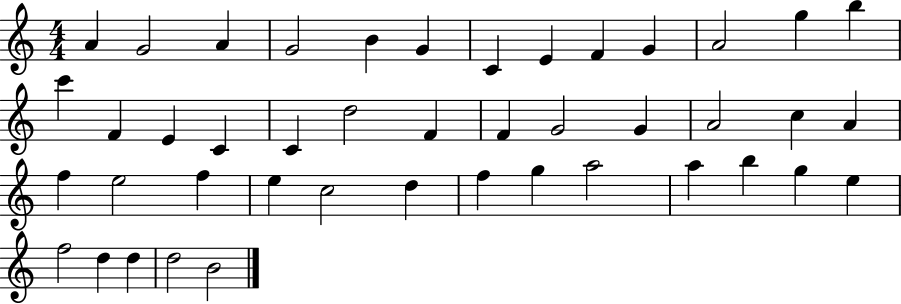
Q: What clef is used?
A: treble